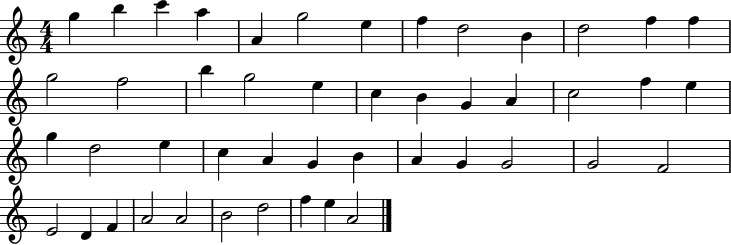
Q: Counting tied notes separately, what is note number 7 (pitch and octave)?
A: E5